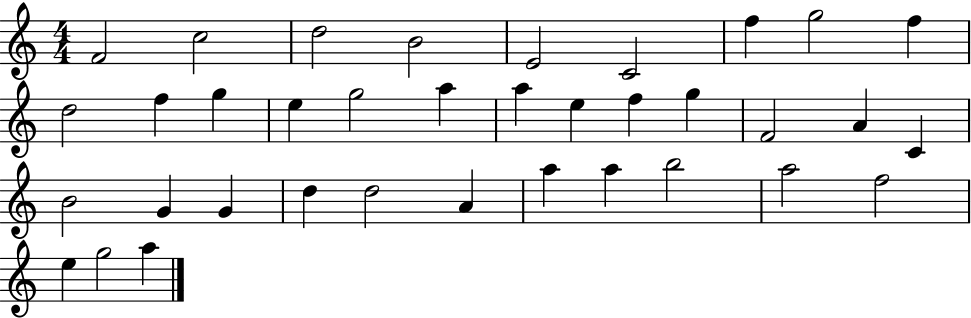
X:1
T:
M:4/4
L:1/8
K:C
F4 c4 | d4 B4 | E4 C4 | f2 g4 f2 |
d4 f2 g2 | e2 g4 a2 | a2 e2 f2 g2 | F4 A2 C2 |
B4 G2 G2 | d2 d4 A2 | a2 a2 b4 | a4 f4 |
e2 g4 a2 |]